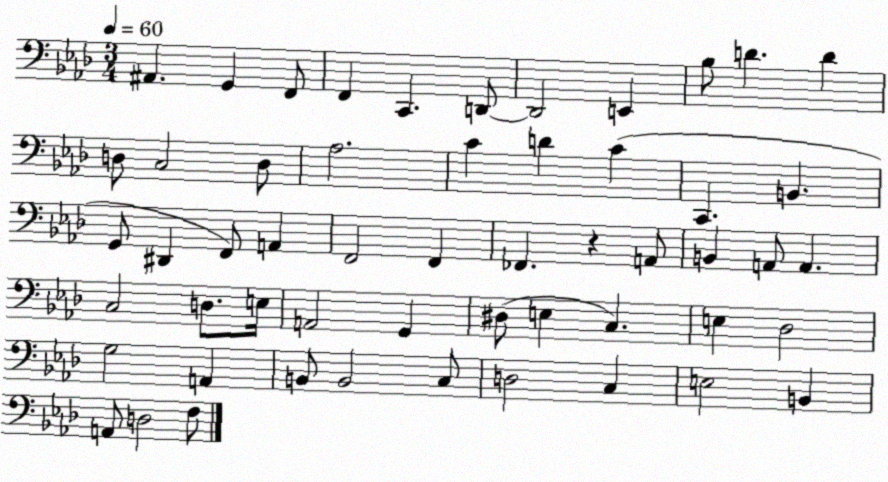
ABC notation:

X:1
T:
M:3/4
L:1/8
Q:1/4=60
K:Ab clef=bass
^A,,3 G,,2 F,, | F,,2 C,,3 =D,,- | =D,,4 =E,,2 | B, =D3 =D2 |
=D, C,4 =D, | A,6 | C2 =D2 (C2 | C,,3 =B,,3 |
G,, ^D,,2 F,,) =A,,2 | F,,4 F,,2 | _F,,3 z2 =A,, | =B,,2 =A,, =A,,3 |
C,4 =D,3/2 =E,/2 | =A,,4 G,,2 | (^D, =E,2 C,3) | =E,2 D,4 |
G,4 =A,,2 | =B,, =B,,4 C, | =D,4 C,2 | =E,4 =B,,2 |
=A,, =D,4 F, |]